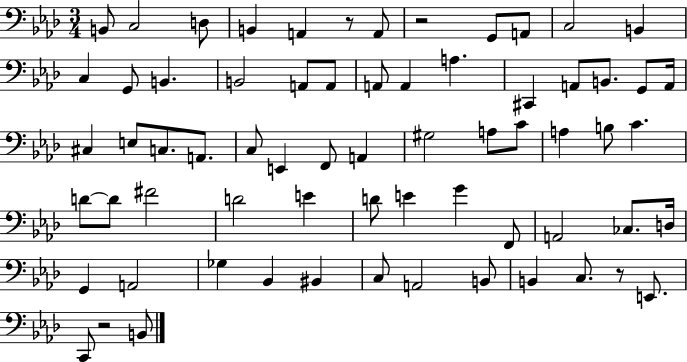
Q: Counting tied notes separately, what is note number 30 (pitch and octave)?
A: E2